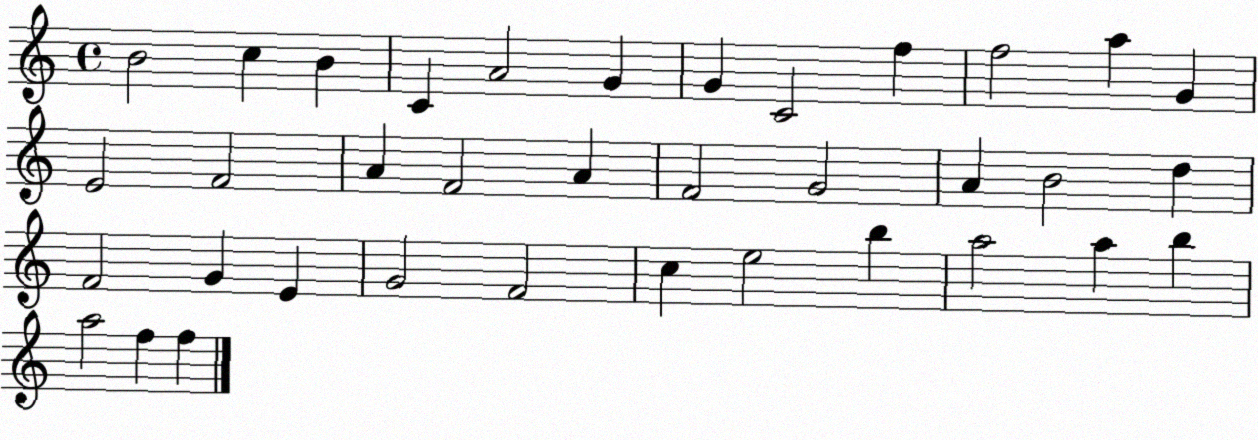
X:1
T:
M:C
L:1/8
K:C
B4 c2 B2 | C2 A4 G2 | G2 C4 f2 | f4 a2 G2 |
E4 F4 | A2 F4 A2 | F4 G4 | A2 B4 d2 |
F4 G2 E2 | G4 F4 | c2 e4 b2 | a4 a2 b2 |
a4 f2 f2 |]